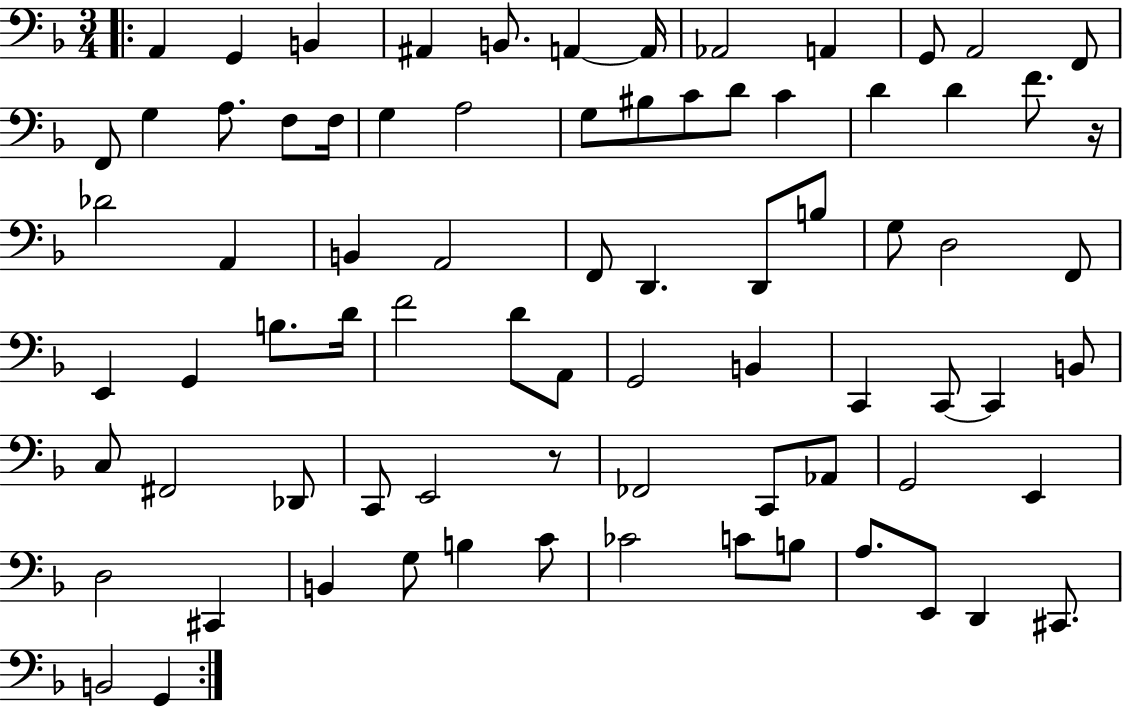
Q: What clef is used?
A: bass